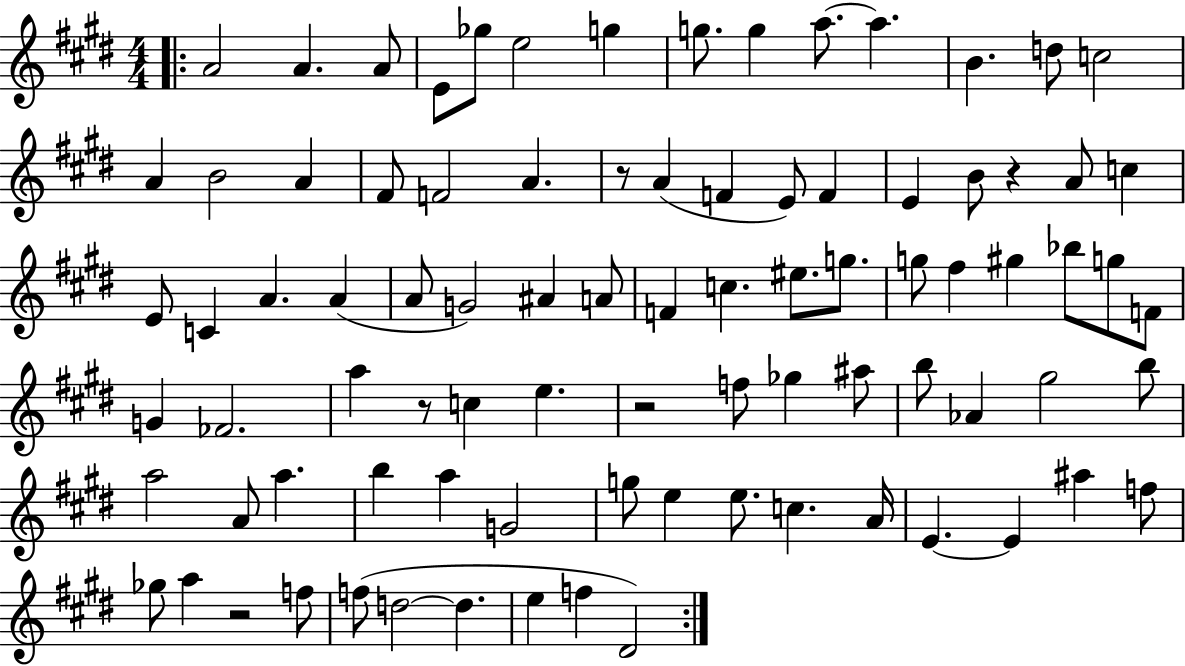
{
  \clef treble
  \numericTimeSignature
  \time 4/4
  \key e \major
  \repeat volta 2 { \bar ".|:" a'2 a'4. a'8 | e'8 ges''8 e''2 g''4 | g''8. g''4 a''8.~ a''4. | b'4. d''8 c''2 | \break a'4 b'2 a'4 | fis'8 f'2 a'4. | r8 a'4( f'4 e'8) f'4 | e'4 b'8 r4 a'8 c''4 | \break e'8 c'4 a'4. a'4( | a'8 g'2) ais'4 a'8 | f'4 c''4. eis''8. g''8. | g''8 fis''4 gis''4 bes''8 g''8 f'8 | \break g'4 fes'2. | a''4 r8 c''4 e''4. | r2 f''8 ges''4 ais''8 | b''8 aes'4 gis''2 b''8 | \break a''2 a'8 a''4. | b''4 a''4 g'2 | g''8 e''4 e''8. c''4. a'16 | e'4.~ e'4 ais''4 f''8 | \break ges''8 a''4 r2 f''8 | f''8( d''2~ d''4. | e''4 f''4 dis'2) | }
}